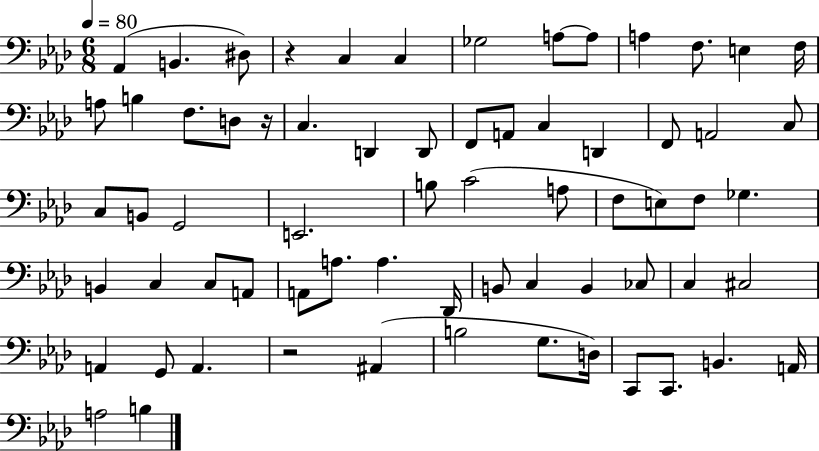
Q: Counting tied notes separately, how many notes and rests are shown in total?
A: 67